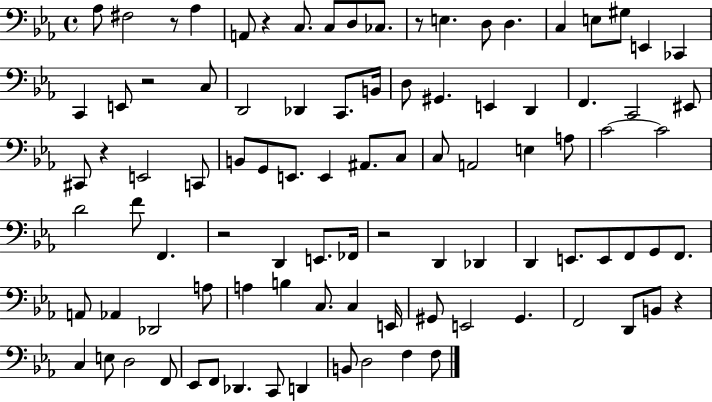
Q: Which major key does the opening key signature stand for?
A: Eb major